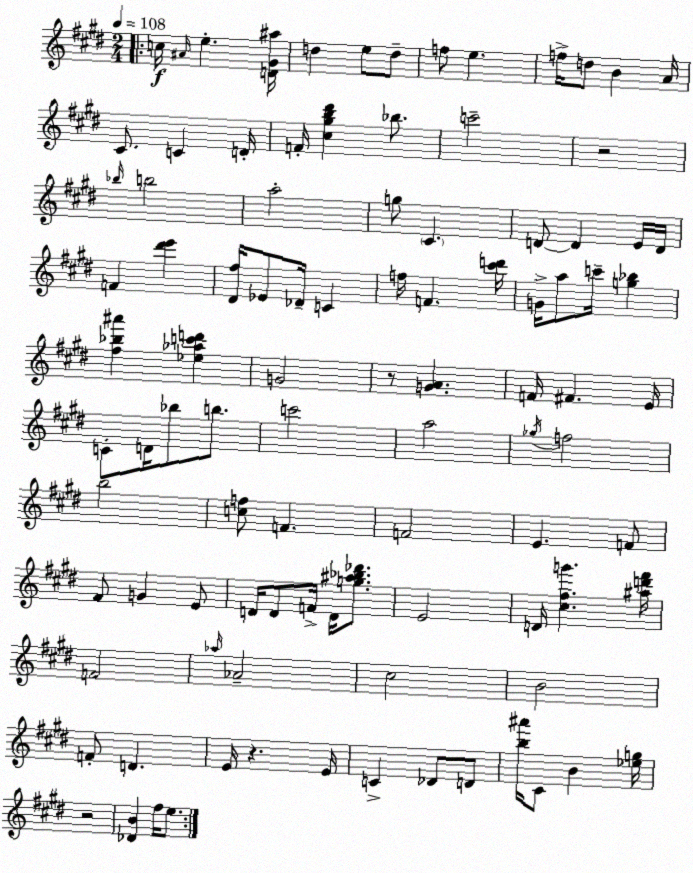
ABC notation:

X:1
T:
M:2/4
L:1/8
Q:1/4=108
K:E
|: !f!=c/2 {^A/2} .e3 [=DG^a]/2 | =d2 e !tenuto!=d | =f e3 | !accent!=f/2 =d B2 A/2 |
C3/2 =C2 .=D/2 | .=F/2 [cgbd']2 _b3/2 | !tenuto!=c'4 | z4 |
{_b/2} =b4 | .a4 | =g C3 | =D- =D2 E/2 =D/2 |
=F2 [d'e']2 | [Df]/2 _E !tenuto!_D/2 =C2 | =f/2 =F3 [c'=d']/2 | !accent!=G/2 a !tenuto!=c'/2 [=g_b]2 |
[f_b^a']2 [_e_a=c'=d']2 | =G4 | z [=GA]3 | =F/2 ^F3 E/2 |
.=C =D/2 _b =b3/2 | =c'4 | a4 | {/_g/2} =f4 |
b4 | [=c=f] =F3 | =F4 | E3 =F |
F =G2 E | =D/2 =D !accent!=F/2 =D/2 [=g^a_b_d']3/2 | E4 | =D/2 [cf=g']3 [^a=d'f']/2 |
=F4 | {_a/2} !tenuto!_A4 | c4 | B4 |
.=F =D3 | E/2 z3 E/2 | !accent!=C2 _D =D | [b^a']/2 C B2 [_e=g]/2 |
z4 | [_DB]2 f/2 e3/2 :|